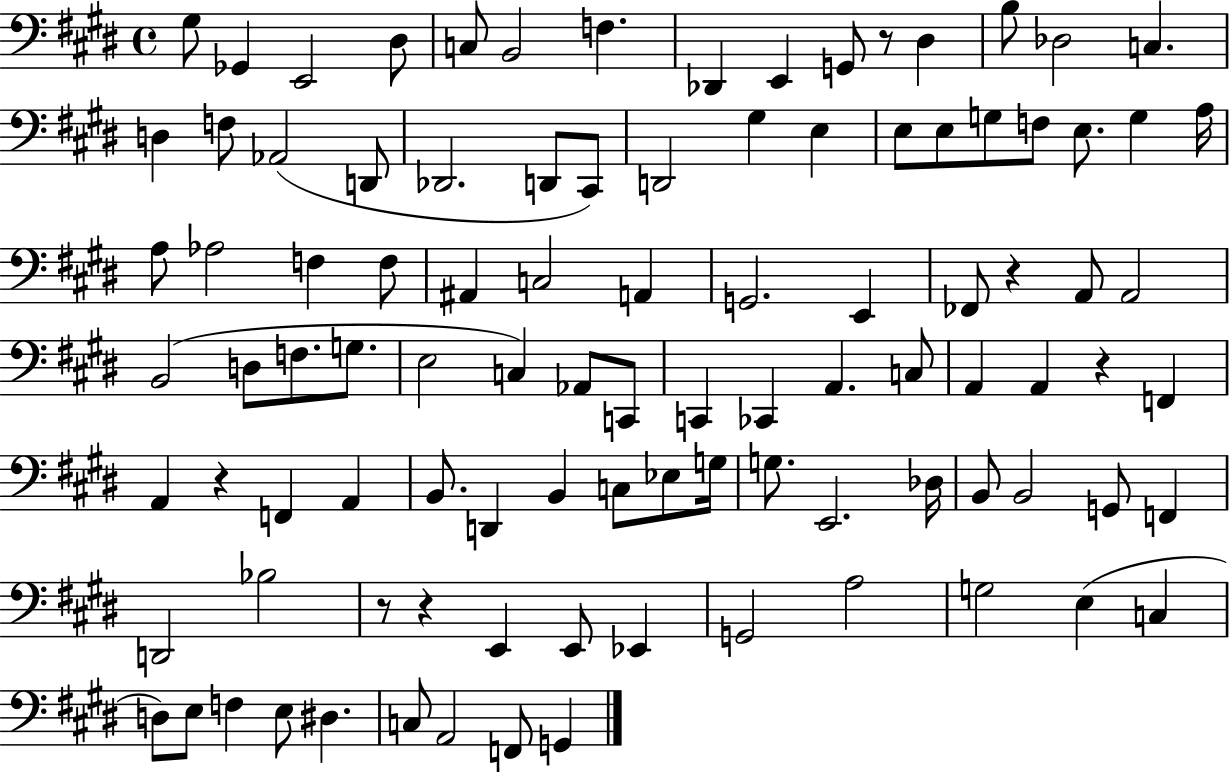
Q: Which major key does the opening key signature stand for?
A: E major